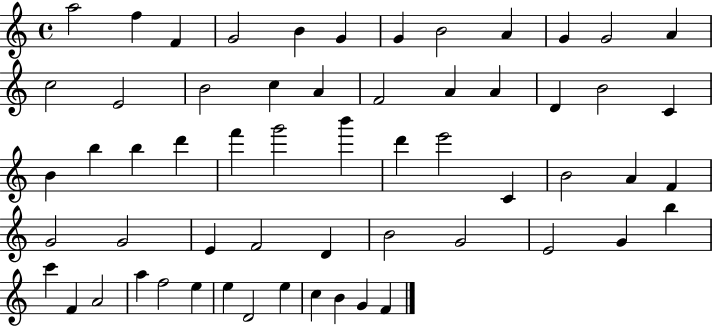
{
  \clef treble
  \time 4/4
  \defaultTimeSignature
  \key c \major
  a''2 f''4 f'4 | g'2 b'4 g'4 | g'4 b'2 a'4 | g'4 g'2 a'4 | \break c''2 e'2 | b'2 c''4 a'4 | f'2 a'4 a'4 | d'4 b'2 c'4 | \break b'4 b''4 b''4 d'''4 | f'''4 g'''2 b'''4 | d'''4 e'''2 c'4 | b'2 a'4 f'4 | \break g'2 g'2 | e'4 f'2 d'4 | b'2 g'2 | e'2 g'4 b''4 | \break c'''4 f'4 a'2 | a''4 f''2 e''4 | e''4 d'2 e''4 | c''4 b'4 g'4 f'4 | \break \bar "|."
}